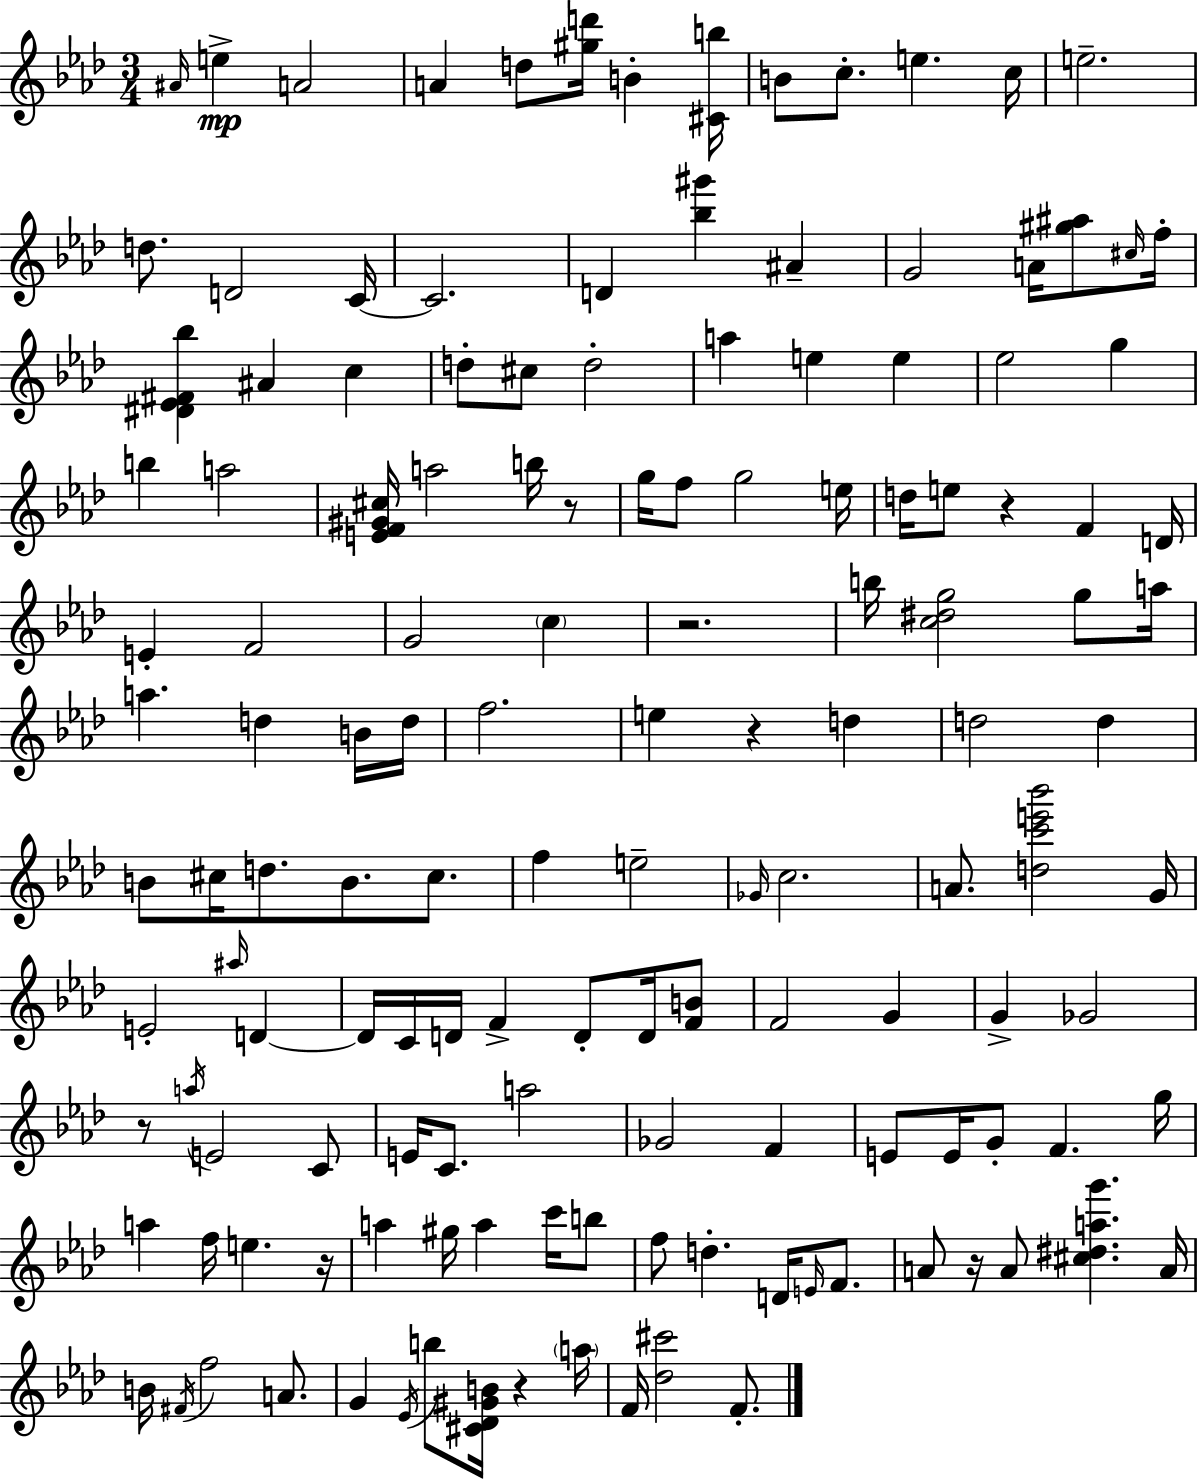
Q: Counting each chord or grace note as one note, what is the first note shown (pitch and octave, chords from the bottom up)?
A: A#4